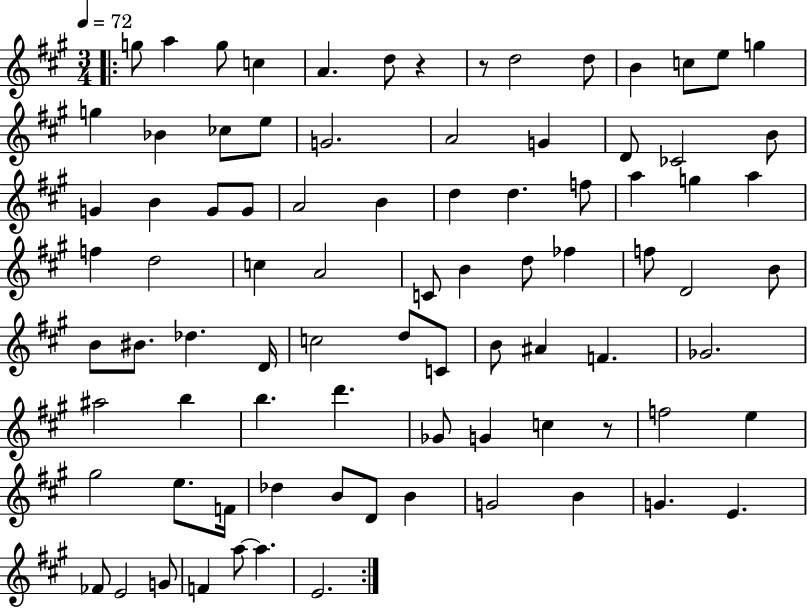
X:1
T:
M:3/4
L:1/8
Q:1/4=72
K:A
|: =g a2 =g =c2 | A3 d z2 | z d4 d | B2 =c e =g2 |
=g2 _B2 _c e | =G6 | A4 =G2 | D _C4 B |
=G2 B2 =G =G | A4 B2 | d2 d3 =f | a2 =g2 a2 |
=f2 d4 | =c2 A4 | =C B2 d _f2 | =f D4 B |
B ^B3/2 _d3 =D/2 | =c4 d =C | B ^A2 =F3 | _G6 |
^a4 b2 | b3 d'3 | _G =G2 =c2 z | =f4 e2 |
g4 e3/2 =F/2 | _d2 B =D B2 | =G4 B2 | =G3 E3 |
_F E4 =G | =F2 a- a3 | E6 :|